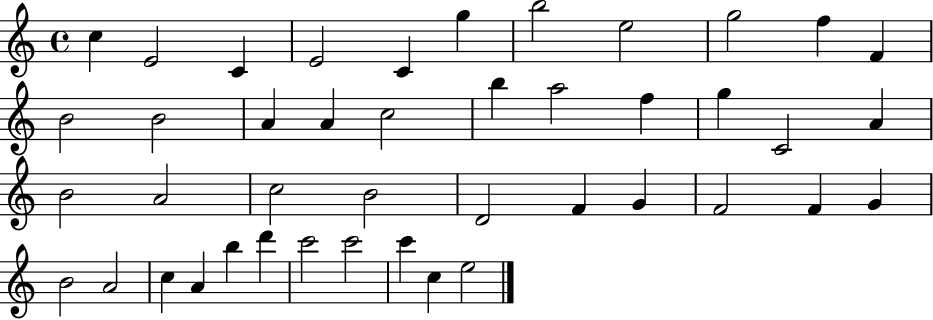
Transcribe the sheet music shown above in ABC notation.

X:1
T:
M:C
L:1/8
K:C
c2 E4 C2 | E4 C2 g2 | b4 e4 | g4 f2 F2 |
B4 B4 | A2 A2 c4 | b2 a4 f2 | g2 C4 A2 |
B4 A4 | c4 B4 | D4 F2 G2 | F4 F2 G2 |
B4 A4 | c2 A2 b2 d'2 | c'4 c'4 | c'2 c2 e4 |]